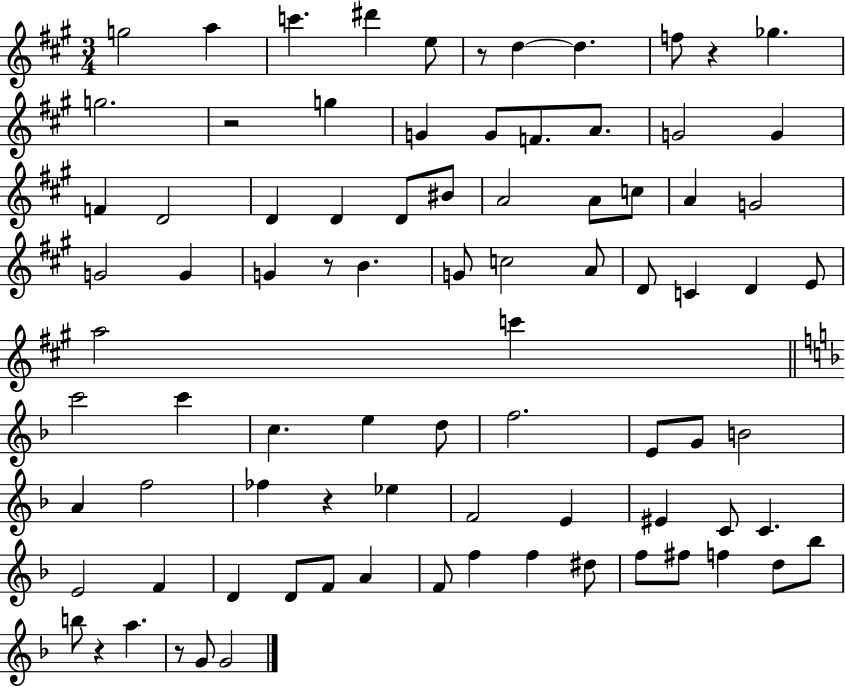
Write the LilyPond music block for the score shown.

{
  \clef treble
  \numericTimeSignature
  \time 3/4
  \key a \major
  g''2 a''4 | c'''4. dis'''4 e''8 | r8 d''4~ d''4. | f''8 r4 ges''4. | \break g''2. | r2 g''4 | g'4 g'8 f'8. a'8. | g'2 g'4 | \break f'4 d'2 | d'4 d'4 d'8 bis'8 | a'2 a'8 c''8 | a'4 g'2 | \break g'2 g'4 | g'4 r8 b'4. | g'8 c''2 a'8 | d'8 c'4 d'4 e'8 | \break a''2 c'''4 | \bar "||" \break \key f \major c'''2 c'''4 | c''4. e''4 d''8 | f''2. | e'8 g'8 b'2 | \break a'4 f''2 | fes''4 r4 ees''4 | f'2 e'4 | eis'4 c'8 c'4. | \break e'2 f'4 | d'4 d'8 f'8 a'4 | f'8 f''4 f''4 dis''8 | f''8 fis''8 f''4 d''8 bes''8 | \break b''8 r4 a''4. | r8 g'8 g'2 | \bar "|."
}